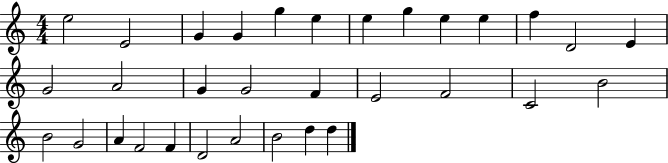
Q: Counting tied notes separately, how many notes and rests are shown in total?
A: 32